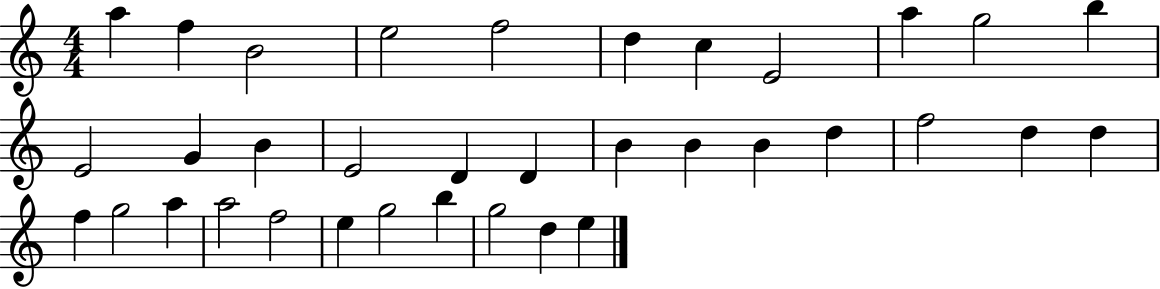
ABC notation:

X:1
T:
M:4/4
L:1/8
K:C
a2 f2 B4 | e4 f4 | d2 c2 E4 | a2 g4 b2 |
E4 G2 B2 | E4 D2 D2 | B2 B2 B2 d2 | f4 d2 d2 |
f2 g4 a2 | a4 f4 | e2 g4 b2 | g4 d2 e2 |]